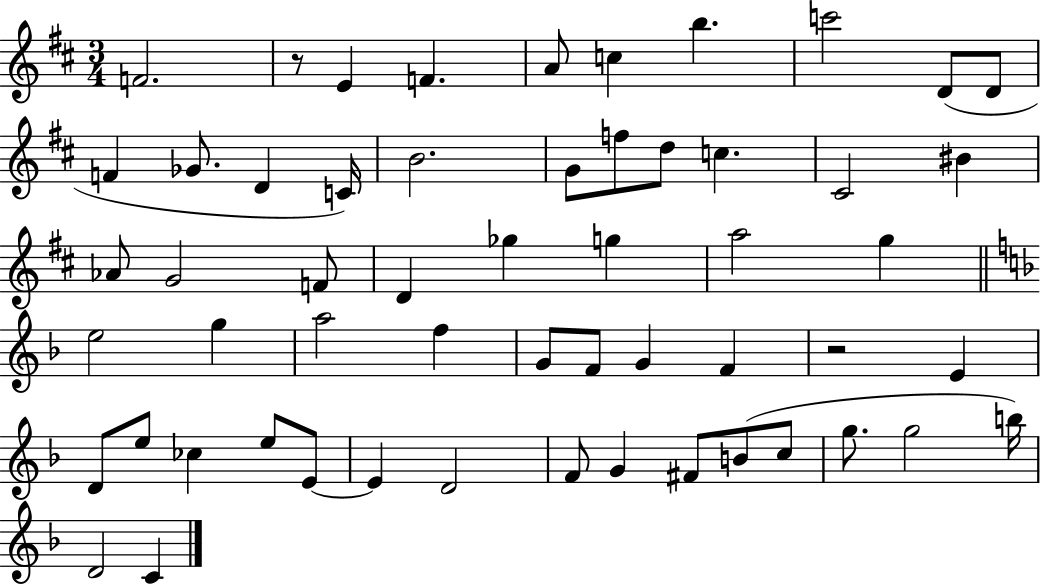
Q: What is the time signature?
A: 3/4